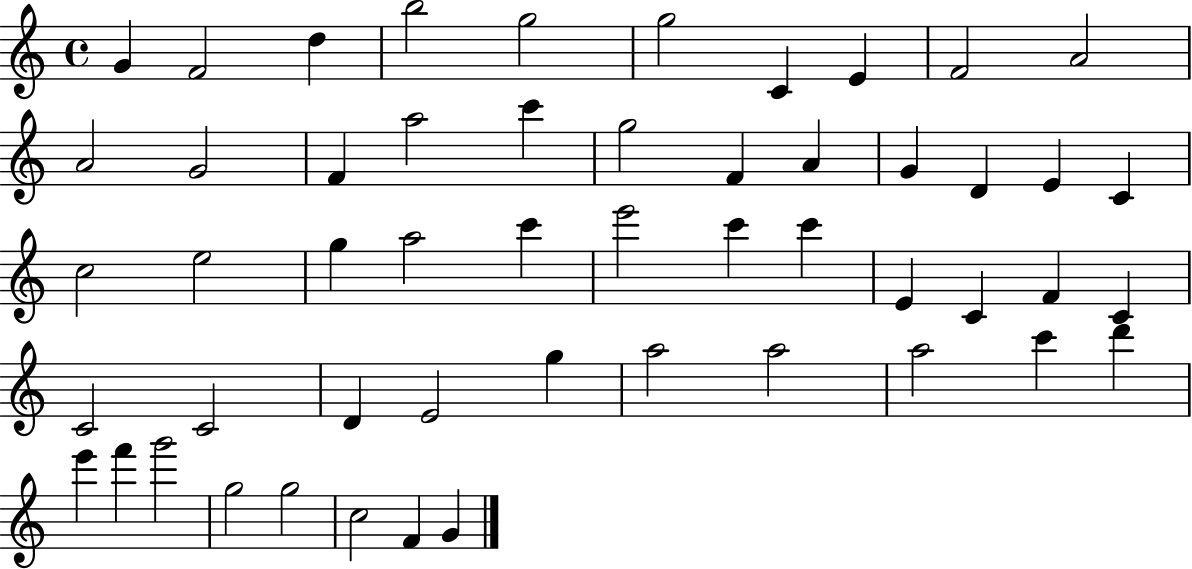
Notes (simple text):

G4/q F4/h D5/q B5/h G5/h G5/h C4/q E4/q F4/h A4/h A4/h G4/h F4/q A5/h C6/q G5/h F4/q A4/q G4/q D4/q E4/q C4/q C5/h E5/h G5/q A5/h C6/q E6/h C6/q C6/q E4/q C4/q F4/q C4/q C4/h C4/h D4/q E4/h G5/q A5/h A5/h A5/h C6/q D6/q E6/q F6/q G6/h G5/h G5/h C5/h F4/q G4/q